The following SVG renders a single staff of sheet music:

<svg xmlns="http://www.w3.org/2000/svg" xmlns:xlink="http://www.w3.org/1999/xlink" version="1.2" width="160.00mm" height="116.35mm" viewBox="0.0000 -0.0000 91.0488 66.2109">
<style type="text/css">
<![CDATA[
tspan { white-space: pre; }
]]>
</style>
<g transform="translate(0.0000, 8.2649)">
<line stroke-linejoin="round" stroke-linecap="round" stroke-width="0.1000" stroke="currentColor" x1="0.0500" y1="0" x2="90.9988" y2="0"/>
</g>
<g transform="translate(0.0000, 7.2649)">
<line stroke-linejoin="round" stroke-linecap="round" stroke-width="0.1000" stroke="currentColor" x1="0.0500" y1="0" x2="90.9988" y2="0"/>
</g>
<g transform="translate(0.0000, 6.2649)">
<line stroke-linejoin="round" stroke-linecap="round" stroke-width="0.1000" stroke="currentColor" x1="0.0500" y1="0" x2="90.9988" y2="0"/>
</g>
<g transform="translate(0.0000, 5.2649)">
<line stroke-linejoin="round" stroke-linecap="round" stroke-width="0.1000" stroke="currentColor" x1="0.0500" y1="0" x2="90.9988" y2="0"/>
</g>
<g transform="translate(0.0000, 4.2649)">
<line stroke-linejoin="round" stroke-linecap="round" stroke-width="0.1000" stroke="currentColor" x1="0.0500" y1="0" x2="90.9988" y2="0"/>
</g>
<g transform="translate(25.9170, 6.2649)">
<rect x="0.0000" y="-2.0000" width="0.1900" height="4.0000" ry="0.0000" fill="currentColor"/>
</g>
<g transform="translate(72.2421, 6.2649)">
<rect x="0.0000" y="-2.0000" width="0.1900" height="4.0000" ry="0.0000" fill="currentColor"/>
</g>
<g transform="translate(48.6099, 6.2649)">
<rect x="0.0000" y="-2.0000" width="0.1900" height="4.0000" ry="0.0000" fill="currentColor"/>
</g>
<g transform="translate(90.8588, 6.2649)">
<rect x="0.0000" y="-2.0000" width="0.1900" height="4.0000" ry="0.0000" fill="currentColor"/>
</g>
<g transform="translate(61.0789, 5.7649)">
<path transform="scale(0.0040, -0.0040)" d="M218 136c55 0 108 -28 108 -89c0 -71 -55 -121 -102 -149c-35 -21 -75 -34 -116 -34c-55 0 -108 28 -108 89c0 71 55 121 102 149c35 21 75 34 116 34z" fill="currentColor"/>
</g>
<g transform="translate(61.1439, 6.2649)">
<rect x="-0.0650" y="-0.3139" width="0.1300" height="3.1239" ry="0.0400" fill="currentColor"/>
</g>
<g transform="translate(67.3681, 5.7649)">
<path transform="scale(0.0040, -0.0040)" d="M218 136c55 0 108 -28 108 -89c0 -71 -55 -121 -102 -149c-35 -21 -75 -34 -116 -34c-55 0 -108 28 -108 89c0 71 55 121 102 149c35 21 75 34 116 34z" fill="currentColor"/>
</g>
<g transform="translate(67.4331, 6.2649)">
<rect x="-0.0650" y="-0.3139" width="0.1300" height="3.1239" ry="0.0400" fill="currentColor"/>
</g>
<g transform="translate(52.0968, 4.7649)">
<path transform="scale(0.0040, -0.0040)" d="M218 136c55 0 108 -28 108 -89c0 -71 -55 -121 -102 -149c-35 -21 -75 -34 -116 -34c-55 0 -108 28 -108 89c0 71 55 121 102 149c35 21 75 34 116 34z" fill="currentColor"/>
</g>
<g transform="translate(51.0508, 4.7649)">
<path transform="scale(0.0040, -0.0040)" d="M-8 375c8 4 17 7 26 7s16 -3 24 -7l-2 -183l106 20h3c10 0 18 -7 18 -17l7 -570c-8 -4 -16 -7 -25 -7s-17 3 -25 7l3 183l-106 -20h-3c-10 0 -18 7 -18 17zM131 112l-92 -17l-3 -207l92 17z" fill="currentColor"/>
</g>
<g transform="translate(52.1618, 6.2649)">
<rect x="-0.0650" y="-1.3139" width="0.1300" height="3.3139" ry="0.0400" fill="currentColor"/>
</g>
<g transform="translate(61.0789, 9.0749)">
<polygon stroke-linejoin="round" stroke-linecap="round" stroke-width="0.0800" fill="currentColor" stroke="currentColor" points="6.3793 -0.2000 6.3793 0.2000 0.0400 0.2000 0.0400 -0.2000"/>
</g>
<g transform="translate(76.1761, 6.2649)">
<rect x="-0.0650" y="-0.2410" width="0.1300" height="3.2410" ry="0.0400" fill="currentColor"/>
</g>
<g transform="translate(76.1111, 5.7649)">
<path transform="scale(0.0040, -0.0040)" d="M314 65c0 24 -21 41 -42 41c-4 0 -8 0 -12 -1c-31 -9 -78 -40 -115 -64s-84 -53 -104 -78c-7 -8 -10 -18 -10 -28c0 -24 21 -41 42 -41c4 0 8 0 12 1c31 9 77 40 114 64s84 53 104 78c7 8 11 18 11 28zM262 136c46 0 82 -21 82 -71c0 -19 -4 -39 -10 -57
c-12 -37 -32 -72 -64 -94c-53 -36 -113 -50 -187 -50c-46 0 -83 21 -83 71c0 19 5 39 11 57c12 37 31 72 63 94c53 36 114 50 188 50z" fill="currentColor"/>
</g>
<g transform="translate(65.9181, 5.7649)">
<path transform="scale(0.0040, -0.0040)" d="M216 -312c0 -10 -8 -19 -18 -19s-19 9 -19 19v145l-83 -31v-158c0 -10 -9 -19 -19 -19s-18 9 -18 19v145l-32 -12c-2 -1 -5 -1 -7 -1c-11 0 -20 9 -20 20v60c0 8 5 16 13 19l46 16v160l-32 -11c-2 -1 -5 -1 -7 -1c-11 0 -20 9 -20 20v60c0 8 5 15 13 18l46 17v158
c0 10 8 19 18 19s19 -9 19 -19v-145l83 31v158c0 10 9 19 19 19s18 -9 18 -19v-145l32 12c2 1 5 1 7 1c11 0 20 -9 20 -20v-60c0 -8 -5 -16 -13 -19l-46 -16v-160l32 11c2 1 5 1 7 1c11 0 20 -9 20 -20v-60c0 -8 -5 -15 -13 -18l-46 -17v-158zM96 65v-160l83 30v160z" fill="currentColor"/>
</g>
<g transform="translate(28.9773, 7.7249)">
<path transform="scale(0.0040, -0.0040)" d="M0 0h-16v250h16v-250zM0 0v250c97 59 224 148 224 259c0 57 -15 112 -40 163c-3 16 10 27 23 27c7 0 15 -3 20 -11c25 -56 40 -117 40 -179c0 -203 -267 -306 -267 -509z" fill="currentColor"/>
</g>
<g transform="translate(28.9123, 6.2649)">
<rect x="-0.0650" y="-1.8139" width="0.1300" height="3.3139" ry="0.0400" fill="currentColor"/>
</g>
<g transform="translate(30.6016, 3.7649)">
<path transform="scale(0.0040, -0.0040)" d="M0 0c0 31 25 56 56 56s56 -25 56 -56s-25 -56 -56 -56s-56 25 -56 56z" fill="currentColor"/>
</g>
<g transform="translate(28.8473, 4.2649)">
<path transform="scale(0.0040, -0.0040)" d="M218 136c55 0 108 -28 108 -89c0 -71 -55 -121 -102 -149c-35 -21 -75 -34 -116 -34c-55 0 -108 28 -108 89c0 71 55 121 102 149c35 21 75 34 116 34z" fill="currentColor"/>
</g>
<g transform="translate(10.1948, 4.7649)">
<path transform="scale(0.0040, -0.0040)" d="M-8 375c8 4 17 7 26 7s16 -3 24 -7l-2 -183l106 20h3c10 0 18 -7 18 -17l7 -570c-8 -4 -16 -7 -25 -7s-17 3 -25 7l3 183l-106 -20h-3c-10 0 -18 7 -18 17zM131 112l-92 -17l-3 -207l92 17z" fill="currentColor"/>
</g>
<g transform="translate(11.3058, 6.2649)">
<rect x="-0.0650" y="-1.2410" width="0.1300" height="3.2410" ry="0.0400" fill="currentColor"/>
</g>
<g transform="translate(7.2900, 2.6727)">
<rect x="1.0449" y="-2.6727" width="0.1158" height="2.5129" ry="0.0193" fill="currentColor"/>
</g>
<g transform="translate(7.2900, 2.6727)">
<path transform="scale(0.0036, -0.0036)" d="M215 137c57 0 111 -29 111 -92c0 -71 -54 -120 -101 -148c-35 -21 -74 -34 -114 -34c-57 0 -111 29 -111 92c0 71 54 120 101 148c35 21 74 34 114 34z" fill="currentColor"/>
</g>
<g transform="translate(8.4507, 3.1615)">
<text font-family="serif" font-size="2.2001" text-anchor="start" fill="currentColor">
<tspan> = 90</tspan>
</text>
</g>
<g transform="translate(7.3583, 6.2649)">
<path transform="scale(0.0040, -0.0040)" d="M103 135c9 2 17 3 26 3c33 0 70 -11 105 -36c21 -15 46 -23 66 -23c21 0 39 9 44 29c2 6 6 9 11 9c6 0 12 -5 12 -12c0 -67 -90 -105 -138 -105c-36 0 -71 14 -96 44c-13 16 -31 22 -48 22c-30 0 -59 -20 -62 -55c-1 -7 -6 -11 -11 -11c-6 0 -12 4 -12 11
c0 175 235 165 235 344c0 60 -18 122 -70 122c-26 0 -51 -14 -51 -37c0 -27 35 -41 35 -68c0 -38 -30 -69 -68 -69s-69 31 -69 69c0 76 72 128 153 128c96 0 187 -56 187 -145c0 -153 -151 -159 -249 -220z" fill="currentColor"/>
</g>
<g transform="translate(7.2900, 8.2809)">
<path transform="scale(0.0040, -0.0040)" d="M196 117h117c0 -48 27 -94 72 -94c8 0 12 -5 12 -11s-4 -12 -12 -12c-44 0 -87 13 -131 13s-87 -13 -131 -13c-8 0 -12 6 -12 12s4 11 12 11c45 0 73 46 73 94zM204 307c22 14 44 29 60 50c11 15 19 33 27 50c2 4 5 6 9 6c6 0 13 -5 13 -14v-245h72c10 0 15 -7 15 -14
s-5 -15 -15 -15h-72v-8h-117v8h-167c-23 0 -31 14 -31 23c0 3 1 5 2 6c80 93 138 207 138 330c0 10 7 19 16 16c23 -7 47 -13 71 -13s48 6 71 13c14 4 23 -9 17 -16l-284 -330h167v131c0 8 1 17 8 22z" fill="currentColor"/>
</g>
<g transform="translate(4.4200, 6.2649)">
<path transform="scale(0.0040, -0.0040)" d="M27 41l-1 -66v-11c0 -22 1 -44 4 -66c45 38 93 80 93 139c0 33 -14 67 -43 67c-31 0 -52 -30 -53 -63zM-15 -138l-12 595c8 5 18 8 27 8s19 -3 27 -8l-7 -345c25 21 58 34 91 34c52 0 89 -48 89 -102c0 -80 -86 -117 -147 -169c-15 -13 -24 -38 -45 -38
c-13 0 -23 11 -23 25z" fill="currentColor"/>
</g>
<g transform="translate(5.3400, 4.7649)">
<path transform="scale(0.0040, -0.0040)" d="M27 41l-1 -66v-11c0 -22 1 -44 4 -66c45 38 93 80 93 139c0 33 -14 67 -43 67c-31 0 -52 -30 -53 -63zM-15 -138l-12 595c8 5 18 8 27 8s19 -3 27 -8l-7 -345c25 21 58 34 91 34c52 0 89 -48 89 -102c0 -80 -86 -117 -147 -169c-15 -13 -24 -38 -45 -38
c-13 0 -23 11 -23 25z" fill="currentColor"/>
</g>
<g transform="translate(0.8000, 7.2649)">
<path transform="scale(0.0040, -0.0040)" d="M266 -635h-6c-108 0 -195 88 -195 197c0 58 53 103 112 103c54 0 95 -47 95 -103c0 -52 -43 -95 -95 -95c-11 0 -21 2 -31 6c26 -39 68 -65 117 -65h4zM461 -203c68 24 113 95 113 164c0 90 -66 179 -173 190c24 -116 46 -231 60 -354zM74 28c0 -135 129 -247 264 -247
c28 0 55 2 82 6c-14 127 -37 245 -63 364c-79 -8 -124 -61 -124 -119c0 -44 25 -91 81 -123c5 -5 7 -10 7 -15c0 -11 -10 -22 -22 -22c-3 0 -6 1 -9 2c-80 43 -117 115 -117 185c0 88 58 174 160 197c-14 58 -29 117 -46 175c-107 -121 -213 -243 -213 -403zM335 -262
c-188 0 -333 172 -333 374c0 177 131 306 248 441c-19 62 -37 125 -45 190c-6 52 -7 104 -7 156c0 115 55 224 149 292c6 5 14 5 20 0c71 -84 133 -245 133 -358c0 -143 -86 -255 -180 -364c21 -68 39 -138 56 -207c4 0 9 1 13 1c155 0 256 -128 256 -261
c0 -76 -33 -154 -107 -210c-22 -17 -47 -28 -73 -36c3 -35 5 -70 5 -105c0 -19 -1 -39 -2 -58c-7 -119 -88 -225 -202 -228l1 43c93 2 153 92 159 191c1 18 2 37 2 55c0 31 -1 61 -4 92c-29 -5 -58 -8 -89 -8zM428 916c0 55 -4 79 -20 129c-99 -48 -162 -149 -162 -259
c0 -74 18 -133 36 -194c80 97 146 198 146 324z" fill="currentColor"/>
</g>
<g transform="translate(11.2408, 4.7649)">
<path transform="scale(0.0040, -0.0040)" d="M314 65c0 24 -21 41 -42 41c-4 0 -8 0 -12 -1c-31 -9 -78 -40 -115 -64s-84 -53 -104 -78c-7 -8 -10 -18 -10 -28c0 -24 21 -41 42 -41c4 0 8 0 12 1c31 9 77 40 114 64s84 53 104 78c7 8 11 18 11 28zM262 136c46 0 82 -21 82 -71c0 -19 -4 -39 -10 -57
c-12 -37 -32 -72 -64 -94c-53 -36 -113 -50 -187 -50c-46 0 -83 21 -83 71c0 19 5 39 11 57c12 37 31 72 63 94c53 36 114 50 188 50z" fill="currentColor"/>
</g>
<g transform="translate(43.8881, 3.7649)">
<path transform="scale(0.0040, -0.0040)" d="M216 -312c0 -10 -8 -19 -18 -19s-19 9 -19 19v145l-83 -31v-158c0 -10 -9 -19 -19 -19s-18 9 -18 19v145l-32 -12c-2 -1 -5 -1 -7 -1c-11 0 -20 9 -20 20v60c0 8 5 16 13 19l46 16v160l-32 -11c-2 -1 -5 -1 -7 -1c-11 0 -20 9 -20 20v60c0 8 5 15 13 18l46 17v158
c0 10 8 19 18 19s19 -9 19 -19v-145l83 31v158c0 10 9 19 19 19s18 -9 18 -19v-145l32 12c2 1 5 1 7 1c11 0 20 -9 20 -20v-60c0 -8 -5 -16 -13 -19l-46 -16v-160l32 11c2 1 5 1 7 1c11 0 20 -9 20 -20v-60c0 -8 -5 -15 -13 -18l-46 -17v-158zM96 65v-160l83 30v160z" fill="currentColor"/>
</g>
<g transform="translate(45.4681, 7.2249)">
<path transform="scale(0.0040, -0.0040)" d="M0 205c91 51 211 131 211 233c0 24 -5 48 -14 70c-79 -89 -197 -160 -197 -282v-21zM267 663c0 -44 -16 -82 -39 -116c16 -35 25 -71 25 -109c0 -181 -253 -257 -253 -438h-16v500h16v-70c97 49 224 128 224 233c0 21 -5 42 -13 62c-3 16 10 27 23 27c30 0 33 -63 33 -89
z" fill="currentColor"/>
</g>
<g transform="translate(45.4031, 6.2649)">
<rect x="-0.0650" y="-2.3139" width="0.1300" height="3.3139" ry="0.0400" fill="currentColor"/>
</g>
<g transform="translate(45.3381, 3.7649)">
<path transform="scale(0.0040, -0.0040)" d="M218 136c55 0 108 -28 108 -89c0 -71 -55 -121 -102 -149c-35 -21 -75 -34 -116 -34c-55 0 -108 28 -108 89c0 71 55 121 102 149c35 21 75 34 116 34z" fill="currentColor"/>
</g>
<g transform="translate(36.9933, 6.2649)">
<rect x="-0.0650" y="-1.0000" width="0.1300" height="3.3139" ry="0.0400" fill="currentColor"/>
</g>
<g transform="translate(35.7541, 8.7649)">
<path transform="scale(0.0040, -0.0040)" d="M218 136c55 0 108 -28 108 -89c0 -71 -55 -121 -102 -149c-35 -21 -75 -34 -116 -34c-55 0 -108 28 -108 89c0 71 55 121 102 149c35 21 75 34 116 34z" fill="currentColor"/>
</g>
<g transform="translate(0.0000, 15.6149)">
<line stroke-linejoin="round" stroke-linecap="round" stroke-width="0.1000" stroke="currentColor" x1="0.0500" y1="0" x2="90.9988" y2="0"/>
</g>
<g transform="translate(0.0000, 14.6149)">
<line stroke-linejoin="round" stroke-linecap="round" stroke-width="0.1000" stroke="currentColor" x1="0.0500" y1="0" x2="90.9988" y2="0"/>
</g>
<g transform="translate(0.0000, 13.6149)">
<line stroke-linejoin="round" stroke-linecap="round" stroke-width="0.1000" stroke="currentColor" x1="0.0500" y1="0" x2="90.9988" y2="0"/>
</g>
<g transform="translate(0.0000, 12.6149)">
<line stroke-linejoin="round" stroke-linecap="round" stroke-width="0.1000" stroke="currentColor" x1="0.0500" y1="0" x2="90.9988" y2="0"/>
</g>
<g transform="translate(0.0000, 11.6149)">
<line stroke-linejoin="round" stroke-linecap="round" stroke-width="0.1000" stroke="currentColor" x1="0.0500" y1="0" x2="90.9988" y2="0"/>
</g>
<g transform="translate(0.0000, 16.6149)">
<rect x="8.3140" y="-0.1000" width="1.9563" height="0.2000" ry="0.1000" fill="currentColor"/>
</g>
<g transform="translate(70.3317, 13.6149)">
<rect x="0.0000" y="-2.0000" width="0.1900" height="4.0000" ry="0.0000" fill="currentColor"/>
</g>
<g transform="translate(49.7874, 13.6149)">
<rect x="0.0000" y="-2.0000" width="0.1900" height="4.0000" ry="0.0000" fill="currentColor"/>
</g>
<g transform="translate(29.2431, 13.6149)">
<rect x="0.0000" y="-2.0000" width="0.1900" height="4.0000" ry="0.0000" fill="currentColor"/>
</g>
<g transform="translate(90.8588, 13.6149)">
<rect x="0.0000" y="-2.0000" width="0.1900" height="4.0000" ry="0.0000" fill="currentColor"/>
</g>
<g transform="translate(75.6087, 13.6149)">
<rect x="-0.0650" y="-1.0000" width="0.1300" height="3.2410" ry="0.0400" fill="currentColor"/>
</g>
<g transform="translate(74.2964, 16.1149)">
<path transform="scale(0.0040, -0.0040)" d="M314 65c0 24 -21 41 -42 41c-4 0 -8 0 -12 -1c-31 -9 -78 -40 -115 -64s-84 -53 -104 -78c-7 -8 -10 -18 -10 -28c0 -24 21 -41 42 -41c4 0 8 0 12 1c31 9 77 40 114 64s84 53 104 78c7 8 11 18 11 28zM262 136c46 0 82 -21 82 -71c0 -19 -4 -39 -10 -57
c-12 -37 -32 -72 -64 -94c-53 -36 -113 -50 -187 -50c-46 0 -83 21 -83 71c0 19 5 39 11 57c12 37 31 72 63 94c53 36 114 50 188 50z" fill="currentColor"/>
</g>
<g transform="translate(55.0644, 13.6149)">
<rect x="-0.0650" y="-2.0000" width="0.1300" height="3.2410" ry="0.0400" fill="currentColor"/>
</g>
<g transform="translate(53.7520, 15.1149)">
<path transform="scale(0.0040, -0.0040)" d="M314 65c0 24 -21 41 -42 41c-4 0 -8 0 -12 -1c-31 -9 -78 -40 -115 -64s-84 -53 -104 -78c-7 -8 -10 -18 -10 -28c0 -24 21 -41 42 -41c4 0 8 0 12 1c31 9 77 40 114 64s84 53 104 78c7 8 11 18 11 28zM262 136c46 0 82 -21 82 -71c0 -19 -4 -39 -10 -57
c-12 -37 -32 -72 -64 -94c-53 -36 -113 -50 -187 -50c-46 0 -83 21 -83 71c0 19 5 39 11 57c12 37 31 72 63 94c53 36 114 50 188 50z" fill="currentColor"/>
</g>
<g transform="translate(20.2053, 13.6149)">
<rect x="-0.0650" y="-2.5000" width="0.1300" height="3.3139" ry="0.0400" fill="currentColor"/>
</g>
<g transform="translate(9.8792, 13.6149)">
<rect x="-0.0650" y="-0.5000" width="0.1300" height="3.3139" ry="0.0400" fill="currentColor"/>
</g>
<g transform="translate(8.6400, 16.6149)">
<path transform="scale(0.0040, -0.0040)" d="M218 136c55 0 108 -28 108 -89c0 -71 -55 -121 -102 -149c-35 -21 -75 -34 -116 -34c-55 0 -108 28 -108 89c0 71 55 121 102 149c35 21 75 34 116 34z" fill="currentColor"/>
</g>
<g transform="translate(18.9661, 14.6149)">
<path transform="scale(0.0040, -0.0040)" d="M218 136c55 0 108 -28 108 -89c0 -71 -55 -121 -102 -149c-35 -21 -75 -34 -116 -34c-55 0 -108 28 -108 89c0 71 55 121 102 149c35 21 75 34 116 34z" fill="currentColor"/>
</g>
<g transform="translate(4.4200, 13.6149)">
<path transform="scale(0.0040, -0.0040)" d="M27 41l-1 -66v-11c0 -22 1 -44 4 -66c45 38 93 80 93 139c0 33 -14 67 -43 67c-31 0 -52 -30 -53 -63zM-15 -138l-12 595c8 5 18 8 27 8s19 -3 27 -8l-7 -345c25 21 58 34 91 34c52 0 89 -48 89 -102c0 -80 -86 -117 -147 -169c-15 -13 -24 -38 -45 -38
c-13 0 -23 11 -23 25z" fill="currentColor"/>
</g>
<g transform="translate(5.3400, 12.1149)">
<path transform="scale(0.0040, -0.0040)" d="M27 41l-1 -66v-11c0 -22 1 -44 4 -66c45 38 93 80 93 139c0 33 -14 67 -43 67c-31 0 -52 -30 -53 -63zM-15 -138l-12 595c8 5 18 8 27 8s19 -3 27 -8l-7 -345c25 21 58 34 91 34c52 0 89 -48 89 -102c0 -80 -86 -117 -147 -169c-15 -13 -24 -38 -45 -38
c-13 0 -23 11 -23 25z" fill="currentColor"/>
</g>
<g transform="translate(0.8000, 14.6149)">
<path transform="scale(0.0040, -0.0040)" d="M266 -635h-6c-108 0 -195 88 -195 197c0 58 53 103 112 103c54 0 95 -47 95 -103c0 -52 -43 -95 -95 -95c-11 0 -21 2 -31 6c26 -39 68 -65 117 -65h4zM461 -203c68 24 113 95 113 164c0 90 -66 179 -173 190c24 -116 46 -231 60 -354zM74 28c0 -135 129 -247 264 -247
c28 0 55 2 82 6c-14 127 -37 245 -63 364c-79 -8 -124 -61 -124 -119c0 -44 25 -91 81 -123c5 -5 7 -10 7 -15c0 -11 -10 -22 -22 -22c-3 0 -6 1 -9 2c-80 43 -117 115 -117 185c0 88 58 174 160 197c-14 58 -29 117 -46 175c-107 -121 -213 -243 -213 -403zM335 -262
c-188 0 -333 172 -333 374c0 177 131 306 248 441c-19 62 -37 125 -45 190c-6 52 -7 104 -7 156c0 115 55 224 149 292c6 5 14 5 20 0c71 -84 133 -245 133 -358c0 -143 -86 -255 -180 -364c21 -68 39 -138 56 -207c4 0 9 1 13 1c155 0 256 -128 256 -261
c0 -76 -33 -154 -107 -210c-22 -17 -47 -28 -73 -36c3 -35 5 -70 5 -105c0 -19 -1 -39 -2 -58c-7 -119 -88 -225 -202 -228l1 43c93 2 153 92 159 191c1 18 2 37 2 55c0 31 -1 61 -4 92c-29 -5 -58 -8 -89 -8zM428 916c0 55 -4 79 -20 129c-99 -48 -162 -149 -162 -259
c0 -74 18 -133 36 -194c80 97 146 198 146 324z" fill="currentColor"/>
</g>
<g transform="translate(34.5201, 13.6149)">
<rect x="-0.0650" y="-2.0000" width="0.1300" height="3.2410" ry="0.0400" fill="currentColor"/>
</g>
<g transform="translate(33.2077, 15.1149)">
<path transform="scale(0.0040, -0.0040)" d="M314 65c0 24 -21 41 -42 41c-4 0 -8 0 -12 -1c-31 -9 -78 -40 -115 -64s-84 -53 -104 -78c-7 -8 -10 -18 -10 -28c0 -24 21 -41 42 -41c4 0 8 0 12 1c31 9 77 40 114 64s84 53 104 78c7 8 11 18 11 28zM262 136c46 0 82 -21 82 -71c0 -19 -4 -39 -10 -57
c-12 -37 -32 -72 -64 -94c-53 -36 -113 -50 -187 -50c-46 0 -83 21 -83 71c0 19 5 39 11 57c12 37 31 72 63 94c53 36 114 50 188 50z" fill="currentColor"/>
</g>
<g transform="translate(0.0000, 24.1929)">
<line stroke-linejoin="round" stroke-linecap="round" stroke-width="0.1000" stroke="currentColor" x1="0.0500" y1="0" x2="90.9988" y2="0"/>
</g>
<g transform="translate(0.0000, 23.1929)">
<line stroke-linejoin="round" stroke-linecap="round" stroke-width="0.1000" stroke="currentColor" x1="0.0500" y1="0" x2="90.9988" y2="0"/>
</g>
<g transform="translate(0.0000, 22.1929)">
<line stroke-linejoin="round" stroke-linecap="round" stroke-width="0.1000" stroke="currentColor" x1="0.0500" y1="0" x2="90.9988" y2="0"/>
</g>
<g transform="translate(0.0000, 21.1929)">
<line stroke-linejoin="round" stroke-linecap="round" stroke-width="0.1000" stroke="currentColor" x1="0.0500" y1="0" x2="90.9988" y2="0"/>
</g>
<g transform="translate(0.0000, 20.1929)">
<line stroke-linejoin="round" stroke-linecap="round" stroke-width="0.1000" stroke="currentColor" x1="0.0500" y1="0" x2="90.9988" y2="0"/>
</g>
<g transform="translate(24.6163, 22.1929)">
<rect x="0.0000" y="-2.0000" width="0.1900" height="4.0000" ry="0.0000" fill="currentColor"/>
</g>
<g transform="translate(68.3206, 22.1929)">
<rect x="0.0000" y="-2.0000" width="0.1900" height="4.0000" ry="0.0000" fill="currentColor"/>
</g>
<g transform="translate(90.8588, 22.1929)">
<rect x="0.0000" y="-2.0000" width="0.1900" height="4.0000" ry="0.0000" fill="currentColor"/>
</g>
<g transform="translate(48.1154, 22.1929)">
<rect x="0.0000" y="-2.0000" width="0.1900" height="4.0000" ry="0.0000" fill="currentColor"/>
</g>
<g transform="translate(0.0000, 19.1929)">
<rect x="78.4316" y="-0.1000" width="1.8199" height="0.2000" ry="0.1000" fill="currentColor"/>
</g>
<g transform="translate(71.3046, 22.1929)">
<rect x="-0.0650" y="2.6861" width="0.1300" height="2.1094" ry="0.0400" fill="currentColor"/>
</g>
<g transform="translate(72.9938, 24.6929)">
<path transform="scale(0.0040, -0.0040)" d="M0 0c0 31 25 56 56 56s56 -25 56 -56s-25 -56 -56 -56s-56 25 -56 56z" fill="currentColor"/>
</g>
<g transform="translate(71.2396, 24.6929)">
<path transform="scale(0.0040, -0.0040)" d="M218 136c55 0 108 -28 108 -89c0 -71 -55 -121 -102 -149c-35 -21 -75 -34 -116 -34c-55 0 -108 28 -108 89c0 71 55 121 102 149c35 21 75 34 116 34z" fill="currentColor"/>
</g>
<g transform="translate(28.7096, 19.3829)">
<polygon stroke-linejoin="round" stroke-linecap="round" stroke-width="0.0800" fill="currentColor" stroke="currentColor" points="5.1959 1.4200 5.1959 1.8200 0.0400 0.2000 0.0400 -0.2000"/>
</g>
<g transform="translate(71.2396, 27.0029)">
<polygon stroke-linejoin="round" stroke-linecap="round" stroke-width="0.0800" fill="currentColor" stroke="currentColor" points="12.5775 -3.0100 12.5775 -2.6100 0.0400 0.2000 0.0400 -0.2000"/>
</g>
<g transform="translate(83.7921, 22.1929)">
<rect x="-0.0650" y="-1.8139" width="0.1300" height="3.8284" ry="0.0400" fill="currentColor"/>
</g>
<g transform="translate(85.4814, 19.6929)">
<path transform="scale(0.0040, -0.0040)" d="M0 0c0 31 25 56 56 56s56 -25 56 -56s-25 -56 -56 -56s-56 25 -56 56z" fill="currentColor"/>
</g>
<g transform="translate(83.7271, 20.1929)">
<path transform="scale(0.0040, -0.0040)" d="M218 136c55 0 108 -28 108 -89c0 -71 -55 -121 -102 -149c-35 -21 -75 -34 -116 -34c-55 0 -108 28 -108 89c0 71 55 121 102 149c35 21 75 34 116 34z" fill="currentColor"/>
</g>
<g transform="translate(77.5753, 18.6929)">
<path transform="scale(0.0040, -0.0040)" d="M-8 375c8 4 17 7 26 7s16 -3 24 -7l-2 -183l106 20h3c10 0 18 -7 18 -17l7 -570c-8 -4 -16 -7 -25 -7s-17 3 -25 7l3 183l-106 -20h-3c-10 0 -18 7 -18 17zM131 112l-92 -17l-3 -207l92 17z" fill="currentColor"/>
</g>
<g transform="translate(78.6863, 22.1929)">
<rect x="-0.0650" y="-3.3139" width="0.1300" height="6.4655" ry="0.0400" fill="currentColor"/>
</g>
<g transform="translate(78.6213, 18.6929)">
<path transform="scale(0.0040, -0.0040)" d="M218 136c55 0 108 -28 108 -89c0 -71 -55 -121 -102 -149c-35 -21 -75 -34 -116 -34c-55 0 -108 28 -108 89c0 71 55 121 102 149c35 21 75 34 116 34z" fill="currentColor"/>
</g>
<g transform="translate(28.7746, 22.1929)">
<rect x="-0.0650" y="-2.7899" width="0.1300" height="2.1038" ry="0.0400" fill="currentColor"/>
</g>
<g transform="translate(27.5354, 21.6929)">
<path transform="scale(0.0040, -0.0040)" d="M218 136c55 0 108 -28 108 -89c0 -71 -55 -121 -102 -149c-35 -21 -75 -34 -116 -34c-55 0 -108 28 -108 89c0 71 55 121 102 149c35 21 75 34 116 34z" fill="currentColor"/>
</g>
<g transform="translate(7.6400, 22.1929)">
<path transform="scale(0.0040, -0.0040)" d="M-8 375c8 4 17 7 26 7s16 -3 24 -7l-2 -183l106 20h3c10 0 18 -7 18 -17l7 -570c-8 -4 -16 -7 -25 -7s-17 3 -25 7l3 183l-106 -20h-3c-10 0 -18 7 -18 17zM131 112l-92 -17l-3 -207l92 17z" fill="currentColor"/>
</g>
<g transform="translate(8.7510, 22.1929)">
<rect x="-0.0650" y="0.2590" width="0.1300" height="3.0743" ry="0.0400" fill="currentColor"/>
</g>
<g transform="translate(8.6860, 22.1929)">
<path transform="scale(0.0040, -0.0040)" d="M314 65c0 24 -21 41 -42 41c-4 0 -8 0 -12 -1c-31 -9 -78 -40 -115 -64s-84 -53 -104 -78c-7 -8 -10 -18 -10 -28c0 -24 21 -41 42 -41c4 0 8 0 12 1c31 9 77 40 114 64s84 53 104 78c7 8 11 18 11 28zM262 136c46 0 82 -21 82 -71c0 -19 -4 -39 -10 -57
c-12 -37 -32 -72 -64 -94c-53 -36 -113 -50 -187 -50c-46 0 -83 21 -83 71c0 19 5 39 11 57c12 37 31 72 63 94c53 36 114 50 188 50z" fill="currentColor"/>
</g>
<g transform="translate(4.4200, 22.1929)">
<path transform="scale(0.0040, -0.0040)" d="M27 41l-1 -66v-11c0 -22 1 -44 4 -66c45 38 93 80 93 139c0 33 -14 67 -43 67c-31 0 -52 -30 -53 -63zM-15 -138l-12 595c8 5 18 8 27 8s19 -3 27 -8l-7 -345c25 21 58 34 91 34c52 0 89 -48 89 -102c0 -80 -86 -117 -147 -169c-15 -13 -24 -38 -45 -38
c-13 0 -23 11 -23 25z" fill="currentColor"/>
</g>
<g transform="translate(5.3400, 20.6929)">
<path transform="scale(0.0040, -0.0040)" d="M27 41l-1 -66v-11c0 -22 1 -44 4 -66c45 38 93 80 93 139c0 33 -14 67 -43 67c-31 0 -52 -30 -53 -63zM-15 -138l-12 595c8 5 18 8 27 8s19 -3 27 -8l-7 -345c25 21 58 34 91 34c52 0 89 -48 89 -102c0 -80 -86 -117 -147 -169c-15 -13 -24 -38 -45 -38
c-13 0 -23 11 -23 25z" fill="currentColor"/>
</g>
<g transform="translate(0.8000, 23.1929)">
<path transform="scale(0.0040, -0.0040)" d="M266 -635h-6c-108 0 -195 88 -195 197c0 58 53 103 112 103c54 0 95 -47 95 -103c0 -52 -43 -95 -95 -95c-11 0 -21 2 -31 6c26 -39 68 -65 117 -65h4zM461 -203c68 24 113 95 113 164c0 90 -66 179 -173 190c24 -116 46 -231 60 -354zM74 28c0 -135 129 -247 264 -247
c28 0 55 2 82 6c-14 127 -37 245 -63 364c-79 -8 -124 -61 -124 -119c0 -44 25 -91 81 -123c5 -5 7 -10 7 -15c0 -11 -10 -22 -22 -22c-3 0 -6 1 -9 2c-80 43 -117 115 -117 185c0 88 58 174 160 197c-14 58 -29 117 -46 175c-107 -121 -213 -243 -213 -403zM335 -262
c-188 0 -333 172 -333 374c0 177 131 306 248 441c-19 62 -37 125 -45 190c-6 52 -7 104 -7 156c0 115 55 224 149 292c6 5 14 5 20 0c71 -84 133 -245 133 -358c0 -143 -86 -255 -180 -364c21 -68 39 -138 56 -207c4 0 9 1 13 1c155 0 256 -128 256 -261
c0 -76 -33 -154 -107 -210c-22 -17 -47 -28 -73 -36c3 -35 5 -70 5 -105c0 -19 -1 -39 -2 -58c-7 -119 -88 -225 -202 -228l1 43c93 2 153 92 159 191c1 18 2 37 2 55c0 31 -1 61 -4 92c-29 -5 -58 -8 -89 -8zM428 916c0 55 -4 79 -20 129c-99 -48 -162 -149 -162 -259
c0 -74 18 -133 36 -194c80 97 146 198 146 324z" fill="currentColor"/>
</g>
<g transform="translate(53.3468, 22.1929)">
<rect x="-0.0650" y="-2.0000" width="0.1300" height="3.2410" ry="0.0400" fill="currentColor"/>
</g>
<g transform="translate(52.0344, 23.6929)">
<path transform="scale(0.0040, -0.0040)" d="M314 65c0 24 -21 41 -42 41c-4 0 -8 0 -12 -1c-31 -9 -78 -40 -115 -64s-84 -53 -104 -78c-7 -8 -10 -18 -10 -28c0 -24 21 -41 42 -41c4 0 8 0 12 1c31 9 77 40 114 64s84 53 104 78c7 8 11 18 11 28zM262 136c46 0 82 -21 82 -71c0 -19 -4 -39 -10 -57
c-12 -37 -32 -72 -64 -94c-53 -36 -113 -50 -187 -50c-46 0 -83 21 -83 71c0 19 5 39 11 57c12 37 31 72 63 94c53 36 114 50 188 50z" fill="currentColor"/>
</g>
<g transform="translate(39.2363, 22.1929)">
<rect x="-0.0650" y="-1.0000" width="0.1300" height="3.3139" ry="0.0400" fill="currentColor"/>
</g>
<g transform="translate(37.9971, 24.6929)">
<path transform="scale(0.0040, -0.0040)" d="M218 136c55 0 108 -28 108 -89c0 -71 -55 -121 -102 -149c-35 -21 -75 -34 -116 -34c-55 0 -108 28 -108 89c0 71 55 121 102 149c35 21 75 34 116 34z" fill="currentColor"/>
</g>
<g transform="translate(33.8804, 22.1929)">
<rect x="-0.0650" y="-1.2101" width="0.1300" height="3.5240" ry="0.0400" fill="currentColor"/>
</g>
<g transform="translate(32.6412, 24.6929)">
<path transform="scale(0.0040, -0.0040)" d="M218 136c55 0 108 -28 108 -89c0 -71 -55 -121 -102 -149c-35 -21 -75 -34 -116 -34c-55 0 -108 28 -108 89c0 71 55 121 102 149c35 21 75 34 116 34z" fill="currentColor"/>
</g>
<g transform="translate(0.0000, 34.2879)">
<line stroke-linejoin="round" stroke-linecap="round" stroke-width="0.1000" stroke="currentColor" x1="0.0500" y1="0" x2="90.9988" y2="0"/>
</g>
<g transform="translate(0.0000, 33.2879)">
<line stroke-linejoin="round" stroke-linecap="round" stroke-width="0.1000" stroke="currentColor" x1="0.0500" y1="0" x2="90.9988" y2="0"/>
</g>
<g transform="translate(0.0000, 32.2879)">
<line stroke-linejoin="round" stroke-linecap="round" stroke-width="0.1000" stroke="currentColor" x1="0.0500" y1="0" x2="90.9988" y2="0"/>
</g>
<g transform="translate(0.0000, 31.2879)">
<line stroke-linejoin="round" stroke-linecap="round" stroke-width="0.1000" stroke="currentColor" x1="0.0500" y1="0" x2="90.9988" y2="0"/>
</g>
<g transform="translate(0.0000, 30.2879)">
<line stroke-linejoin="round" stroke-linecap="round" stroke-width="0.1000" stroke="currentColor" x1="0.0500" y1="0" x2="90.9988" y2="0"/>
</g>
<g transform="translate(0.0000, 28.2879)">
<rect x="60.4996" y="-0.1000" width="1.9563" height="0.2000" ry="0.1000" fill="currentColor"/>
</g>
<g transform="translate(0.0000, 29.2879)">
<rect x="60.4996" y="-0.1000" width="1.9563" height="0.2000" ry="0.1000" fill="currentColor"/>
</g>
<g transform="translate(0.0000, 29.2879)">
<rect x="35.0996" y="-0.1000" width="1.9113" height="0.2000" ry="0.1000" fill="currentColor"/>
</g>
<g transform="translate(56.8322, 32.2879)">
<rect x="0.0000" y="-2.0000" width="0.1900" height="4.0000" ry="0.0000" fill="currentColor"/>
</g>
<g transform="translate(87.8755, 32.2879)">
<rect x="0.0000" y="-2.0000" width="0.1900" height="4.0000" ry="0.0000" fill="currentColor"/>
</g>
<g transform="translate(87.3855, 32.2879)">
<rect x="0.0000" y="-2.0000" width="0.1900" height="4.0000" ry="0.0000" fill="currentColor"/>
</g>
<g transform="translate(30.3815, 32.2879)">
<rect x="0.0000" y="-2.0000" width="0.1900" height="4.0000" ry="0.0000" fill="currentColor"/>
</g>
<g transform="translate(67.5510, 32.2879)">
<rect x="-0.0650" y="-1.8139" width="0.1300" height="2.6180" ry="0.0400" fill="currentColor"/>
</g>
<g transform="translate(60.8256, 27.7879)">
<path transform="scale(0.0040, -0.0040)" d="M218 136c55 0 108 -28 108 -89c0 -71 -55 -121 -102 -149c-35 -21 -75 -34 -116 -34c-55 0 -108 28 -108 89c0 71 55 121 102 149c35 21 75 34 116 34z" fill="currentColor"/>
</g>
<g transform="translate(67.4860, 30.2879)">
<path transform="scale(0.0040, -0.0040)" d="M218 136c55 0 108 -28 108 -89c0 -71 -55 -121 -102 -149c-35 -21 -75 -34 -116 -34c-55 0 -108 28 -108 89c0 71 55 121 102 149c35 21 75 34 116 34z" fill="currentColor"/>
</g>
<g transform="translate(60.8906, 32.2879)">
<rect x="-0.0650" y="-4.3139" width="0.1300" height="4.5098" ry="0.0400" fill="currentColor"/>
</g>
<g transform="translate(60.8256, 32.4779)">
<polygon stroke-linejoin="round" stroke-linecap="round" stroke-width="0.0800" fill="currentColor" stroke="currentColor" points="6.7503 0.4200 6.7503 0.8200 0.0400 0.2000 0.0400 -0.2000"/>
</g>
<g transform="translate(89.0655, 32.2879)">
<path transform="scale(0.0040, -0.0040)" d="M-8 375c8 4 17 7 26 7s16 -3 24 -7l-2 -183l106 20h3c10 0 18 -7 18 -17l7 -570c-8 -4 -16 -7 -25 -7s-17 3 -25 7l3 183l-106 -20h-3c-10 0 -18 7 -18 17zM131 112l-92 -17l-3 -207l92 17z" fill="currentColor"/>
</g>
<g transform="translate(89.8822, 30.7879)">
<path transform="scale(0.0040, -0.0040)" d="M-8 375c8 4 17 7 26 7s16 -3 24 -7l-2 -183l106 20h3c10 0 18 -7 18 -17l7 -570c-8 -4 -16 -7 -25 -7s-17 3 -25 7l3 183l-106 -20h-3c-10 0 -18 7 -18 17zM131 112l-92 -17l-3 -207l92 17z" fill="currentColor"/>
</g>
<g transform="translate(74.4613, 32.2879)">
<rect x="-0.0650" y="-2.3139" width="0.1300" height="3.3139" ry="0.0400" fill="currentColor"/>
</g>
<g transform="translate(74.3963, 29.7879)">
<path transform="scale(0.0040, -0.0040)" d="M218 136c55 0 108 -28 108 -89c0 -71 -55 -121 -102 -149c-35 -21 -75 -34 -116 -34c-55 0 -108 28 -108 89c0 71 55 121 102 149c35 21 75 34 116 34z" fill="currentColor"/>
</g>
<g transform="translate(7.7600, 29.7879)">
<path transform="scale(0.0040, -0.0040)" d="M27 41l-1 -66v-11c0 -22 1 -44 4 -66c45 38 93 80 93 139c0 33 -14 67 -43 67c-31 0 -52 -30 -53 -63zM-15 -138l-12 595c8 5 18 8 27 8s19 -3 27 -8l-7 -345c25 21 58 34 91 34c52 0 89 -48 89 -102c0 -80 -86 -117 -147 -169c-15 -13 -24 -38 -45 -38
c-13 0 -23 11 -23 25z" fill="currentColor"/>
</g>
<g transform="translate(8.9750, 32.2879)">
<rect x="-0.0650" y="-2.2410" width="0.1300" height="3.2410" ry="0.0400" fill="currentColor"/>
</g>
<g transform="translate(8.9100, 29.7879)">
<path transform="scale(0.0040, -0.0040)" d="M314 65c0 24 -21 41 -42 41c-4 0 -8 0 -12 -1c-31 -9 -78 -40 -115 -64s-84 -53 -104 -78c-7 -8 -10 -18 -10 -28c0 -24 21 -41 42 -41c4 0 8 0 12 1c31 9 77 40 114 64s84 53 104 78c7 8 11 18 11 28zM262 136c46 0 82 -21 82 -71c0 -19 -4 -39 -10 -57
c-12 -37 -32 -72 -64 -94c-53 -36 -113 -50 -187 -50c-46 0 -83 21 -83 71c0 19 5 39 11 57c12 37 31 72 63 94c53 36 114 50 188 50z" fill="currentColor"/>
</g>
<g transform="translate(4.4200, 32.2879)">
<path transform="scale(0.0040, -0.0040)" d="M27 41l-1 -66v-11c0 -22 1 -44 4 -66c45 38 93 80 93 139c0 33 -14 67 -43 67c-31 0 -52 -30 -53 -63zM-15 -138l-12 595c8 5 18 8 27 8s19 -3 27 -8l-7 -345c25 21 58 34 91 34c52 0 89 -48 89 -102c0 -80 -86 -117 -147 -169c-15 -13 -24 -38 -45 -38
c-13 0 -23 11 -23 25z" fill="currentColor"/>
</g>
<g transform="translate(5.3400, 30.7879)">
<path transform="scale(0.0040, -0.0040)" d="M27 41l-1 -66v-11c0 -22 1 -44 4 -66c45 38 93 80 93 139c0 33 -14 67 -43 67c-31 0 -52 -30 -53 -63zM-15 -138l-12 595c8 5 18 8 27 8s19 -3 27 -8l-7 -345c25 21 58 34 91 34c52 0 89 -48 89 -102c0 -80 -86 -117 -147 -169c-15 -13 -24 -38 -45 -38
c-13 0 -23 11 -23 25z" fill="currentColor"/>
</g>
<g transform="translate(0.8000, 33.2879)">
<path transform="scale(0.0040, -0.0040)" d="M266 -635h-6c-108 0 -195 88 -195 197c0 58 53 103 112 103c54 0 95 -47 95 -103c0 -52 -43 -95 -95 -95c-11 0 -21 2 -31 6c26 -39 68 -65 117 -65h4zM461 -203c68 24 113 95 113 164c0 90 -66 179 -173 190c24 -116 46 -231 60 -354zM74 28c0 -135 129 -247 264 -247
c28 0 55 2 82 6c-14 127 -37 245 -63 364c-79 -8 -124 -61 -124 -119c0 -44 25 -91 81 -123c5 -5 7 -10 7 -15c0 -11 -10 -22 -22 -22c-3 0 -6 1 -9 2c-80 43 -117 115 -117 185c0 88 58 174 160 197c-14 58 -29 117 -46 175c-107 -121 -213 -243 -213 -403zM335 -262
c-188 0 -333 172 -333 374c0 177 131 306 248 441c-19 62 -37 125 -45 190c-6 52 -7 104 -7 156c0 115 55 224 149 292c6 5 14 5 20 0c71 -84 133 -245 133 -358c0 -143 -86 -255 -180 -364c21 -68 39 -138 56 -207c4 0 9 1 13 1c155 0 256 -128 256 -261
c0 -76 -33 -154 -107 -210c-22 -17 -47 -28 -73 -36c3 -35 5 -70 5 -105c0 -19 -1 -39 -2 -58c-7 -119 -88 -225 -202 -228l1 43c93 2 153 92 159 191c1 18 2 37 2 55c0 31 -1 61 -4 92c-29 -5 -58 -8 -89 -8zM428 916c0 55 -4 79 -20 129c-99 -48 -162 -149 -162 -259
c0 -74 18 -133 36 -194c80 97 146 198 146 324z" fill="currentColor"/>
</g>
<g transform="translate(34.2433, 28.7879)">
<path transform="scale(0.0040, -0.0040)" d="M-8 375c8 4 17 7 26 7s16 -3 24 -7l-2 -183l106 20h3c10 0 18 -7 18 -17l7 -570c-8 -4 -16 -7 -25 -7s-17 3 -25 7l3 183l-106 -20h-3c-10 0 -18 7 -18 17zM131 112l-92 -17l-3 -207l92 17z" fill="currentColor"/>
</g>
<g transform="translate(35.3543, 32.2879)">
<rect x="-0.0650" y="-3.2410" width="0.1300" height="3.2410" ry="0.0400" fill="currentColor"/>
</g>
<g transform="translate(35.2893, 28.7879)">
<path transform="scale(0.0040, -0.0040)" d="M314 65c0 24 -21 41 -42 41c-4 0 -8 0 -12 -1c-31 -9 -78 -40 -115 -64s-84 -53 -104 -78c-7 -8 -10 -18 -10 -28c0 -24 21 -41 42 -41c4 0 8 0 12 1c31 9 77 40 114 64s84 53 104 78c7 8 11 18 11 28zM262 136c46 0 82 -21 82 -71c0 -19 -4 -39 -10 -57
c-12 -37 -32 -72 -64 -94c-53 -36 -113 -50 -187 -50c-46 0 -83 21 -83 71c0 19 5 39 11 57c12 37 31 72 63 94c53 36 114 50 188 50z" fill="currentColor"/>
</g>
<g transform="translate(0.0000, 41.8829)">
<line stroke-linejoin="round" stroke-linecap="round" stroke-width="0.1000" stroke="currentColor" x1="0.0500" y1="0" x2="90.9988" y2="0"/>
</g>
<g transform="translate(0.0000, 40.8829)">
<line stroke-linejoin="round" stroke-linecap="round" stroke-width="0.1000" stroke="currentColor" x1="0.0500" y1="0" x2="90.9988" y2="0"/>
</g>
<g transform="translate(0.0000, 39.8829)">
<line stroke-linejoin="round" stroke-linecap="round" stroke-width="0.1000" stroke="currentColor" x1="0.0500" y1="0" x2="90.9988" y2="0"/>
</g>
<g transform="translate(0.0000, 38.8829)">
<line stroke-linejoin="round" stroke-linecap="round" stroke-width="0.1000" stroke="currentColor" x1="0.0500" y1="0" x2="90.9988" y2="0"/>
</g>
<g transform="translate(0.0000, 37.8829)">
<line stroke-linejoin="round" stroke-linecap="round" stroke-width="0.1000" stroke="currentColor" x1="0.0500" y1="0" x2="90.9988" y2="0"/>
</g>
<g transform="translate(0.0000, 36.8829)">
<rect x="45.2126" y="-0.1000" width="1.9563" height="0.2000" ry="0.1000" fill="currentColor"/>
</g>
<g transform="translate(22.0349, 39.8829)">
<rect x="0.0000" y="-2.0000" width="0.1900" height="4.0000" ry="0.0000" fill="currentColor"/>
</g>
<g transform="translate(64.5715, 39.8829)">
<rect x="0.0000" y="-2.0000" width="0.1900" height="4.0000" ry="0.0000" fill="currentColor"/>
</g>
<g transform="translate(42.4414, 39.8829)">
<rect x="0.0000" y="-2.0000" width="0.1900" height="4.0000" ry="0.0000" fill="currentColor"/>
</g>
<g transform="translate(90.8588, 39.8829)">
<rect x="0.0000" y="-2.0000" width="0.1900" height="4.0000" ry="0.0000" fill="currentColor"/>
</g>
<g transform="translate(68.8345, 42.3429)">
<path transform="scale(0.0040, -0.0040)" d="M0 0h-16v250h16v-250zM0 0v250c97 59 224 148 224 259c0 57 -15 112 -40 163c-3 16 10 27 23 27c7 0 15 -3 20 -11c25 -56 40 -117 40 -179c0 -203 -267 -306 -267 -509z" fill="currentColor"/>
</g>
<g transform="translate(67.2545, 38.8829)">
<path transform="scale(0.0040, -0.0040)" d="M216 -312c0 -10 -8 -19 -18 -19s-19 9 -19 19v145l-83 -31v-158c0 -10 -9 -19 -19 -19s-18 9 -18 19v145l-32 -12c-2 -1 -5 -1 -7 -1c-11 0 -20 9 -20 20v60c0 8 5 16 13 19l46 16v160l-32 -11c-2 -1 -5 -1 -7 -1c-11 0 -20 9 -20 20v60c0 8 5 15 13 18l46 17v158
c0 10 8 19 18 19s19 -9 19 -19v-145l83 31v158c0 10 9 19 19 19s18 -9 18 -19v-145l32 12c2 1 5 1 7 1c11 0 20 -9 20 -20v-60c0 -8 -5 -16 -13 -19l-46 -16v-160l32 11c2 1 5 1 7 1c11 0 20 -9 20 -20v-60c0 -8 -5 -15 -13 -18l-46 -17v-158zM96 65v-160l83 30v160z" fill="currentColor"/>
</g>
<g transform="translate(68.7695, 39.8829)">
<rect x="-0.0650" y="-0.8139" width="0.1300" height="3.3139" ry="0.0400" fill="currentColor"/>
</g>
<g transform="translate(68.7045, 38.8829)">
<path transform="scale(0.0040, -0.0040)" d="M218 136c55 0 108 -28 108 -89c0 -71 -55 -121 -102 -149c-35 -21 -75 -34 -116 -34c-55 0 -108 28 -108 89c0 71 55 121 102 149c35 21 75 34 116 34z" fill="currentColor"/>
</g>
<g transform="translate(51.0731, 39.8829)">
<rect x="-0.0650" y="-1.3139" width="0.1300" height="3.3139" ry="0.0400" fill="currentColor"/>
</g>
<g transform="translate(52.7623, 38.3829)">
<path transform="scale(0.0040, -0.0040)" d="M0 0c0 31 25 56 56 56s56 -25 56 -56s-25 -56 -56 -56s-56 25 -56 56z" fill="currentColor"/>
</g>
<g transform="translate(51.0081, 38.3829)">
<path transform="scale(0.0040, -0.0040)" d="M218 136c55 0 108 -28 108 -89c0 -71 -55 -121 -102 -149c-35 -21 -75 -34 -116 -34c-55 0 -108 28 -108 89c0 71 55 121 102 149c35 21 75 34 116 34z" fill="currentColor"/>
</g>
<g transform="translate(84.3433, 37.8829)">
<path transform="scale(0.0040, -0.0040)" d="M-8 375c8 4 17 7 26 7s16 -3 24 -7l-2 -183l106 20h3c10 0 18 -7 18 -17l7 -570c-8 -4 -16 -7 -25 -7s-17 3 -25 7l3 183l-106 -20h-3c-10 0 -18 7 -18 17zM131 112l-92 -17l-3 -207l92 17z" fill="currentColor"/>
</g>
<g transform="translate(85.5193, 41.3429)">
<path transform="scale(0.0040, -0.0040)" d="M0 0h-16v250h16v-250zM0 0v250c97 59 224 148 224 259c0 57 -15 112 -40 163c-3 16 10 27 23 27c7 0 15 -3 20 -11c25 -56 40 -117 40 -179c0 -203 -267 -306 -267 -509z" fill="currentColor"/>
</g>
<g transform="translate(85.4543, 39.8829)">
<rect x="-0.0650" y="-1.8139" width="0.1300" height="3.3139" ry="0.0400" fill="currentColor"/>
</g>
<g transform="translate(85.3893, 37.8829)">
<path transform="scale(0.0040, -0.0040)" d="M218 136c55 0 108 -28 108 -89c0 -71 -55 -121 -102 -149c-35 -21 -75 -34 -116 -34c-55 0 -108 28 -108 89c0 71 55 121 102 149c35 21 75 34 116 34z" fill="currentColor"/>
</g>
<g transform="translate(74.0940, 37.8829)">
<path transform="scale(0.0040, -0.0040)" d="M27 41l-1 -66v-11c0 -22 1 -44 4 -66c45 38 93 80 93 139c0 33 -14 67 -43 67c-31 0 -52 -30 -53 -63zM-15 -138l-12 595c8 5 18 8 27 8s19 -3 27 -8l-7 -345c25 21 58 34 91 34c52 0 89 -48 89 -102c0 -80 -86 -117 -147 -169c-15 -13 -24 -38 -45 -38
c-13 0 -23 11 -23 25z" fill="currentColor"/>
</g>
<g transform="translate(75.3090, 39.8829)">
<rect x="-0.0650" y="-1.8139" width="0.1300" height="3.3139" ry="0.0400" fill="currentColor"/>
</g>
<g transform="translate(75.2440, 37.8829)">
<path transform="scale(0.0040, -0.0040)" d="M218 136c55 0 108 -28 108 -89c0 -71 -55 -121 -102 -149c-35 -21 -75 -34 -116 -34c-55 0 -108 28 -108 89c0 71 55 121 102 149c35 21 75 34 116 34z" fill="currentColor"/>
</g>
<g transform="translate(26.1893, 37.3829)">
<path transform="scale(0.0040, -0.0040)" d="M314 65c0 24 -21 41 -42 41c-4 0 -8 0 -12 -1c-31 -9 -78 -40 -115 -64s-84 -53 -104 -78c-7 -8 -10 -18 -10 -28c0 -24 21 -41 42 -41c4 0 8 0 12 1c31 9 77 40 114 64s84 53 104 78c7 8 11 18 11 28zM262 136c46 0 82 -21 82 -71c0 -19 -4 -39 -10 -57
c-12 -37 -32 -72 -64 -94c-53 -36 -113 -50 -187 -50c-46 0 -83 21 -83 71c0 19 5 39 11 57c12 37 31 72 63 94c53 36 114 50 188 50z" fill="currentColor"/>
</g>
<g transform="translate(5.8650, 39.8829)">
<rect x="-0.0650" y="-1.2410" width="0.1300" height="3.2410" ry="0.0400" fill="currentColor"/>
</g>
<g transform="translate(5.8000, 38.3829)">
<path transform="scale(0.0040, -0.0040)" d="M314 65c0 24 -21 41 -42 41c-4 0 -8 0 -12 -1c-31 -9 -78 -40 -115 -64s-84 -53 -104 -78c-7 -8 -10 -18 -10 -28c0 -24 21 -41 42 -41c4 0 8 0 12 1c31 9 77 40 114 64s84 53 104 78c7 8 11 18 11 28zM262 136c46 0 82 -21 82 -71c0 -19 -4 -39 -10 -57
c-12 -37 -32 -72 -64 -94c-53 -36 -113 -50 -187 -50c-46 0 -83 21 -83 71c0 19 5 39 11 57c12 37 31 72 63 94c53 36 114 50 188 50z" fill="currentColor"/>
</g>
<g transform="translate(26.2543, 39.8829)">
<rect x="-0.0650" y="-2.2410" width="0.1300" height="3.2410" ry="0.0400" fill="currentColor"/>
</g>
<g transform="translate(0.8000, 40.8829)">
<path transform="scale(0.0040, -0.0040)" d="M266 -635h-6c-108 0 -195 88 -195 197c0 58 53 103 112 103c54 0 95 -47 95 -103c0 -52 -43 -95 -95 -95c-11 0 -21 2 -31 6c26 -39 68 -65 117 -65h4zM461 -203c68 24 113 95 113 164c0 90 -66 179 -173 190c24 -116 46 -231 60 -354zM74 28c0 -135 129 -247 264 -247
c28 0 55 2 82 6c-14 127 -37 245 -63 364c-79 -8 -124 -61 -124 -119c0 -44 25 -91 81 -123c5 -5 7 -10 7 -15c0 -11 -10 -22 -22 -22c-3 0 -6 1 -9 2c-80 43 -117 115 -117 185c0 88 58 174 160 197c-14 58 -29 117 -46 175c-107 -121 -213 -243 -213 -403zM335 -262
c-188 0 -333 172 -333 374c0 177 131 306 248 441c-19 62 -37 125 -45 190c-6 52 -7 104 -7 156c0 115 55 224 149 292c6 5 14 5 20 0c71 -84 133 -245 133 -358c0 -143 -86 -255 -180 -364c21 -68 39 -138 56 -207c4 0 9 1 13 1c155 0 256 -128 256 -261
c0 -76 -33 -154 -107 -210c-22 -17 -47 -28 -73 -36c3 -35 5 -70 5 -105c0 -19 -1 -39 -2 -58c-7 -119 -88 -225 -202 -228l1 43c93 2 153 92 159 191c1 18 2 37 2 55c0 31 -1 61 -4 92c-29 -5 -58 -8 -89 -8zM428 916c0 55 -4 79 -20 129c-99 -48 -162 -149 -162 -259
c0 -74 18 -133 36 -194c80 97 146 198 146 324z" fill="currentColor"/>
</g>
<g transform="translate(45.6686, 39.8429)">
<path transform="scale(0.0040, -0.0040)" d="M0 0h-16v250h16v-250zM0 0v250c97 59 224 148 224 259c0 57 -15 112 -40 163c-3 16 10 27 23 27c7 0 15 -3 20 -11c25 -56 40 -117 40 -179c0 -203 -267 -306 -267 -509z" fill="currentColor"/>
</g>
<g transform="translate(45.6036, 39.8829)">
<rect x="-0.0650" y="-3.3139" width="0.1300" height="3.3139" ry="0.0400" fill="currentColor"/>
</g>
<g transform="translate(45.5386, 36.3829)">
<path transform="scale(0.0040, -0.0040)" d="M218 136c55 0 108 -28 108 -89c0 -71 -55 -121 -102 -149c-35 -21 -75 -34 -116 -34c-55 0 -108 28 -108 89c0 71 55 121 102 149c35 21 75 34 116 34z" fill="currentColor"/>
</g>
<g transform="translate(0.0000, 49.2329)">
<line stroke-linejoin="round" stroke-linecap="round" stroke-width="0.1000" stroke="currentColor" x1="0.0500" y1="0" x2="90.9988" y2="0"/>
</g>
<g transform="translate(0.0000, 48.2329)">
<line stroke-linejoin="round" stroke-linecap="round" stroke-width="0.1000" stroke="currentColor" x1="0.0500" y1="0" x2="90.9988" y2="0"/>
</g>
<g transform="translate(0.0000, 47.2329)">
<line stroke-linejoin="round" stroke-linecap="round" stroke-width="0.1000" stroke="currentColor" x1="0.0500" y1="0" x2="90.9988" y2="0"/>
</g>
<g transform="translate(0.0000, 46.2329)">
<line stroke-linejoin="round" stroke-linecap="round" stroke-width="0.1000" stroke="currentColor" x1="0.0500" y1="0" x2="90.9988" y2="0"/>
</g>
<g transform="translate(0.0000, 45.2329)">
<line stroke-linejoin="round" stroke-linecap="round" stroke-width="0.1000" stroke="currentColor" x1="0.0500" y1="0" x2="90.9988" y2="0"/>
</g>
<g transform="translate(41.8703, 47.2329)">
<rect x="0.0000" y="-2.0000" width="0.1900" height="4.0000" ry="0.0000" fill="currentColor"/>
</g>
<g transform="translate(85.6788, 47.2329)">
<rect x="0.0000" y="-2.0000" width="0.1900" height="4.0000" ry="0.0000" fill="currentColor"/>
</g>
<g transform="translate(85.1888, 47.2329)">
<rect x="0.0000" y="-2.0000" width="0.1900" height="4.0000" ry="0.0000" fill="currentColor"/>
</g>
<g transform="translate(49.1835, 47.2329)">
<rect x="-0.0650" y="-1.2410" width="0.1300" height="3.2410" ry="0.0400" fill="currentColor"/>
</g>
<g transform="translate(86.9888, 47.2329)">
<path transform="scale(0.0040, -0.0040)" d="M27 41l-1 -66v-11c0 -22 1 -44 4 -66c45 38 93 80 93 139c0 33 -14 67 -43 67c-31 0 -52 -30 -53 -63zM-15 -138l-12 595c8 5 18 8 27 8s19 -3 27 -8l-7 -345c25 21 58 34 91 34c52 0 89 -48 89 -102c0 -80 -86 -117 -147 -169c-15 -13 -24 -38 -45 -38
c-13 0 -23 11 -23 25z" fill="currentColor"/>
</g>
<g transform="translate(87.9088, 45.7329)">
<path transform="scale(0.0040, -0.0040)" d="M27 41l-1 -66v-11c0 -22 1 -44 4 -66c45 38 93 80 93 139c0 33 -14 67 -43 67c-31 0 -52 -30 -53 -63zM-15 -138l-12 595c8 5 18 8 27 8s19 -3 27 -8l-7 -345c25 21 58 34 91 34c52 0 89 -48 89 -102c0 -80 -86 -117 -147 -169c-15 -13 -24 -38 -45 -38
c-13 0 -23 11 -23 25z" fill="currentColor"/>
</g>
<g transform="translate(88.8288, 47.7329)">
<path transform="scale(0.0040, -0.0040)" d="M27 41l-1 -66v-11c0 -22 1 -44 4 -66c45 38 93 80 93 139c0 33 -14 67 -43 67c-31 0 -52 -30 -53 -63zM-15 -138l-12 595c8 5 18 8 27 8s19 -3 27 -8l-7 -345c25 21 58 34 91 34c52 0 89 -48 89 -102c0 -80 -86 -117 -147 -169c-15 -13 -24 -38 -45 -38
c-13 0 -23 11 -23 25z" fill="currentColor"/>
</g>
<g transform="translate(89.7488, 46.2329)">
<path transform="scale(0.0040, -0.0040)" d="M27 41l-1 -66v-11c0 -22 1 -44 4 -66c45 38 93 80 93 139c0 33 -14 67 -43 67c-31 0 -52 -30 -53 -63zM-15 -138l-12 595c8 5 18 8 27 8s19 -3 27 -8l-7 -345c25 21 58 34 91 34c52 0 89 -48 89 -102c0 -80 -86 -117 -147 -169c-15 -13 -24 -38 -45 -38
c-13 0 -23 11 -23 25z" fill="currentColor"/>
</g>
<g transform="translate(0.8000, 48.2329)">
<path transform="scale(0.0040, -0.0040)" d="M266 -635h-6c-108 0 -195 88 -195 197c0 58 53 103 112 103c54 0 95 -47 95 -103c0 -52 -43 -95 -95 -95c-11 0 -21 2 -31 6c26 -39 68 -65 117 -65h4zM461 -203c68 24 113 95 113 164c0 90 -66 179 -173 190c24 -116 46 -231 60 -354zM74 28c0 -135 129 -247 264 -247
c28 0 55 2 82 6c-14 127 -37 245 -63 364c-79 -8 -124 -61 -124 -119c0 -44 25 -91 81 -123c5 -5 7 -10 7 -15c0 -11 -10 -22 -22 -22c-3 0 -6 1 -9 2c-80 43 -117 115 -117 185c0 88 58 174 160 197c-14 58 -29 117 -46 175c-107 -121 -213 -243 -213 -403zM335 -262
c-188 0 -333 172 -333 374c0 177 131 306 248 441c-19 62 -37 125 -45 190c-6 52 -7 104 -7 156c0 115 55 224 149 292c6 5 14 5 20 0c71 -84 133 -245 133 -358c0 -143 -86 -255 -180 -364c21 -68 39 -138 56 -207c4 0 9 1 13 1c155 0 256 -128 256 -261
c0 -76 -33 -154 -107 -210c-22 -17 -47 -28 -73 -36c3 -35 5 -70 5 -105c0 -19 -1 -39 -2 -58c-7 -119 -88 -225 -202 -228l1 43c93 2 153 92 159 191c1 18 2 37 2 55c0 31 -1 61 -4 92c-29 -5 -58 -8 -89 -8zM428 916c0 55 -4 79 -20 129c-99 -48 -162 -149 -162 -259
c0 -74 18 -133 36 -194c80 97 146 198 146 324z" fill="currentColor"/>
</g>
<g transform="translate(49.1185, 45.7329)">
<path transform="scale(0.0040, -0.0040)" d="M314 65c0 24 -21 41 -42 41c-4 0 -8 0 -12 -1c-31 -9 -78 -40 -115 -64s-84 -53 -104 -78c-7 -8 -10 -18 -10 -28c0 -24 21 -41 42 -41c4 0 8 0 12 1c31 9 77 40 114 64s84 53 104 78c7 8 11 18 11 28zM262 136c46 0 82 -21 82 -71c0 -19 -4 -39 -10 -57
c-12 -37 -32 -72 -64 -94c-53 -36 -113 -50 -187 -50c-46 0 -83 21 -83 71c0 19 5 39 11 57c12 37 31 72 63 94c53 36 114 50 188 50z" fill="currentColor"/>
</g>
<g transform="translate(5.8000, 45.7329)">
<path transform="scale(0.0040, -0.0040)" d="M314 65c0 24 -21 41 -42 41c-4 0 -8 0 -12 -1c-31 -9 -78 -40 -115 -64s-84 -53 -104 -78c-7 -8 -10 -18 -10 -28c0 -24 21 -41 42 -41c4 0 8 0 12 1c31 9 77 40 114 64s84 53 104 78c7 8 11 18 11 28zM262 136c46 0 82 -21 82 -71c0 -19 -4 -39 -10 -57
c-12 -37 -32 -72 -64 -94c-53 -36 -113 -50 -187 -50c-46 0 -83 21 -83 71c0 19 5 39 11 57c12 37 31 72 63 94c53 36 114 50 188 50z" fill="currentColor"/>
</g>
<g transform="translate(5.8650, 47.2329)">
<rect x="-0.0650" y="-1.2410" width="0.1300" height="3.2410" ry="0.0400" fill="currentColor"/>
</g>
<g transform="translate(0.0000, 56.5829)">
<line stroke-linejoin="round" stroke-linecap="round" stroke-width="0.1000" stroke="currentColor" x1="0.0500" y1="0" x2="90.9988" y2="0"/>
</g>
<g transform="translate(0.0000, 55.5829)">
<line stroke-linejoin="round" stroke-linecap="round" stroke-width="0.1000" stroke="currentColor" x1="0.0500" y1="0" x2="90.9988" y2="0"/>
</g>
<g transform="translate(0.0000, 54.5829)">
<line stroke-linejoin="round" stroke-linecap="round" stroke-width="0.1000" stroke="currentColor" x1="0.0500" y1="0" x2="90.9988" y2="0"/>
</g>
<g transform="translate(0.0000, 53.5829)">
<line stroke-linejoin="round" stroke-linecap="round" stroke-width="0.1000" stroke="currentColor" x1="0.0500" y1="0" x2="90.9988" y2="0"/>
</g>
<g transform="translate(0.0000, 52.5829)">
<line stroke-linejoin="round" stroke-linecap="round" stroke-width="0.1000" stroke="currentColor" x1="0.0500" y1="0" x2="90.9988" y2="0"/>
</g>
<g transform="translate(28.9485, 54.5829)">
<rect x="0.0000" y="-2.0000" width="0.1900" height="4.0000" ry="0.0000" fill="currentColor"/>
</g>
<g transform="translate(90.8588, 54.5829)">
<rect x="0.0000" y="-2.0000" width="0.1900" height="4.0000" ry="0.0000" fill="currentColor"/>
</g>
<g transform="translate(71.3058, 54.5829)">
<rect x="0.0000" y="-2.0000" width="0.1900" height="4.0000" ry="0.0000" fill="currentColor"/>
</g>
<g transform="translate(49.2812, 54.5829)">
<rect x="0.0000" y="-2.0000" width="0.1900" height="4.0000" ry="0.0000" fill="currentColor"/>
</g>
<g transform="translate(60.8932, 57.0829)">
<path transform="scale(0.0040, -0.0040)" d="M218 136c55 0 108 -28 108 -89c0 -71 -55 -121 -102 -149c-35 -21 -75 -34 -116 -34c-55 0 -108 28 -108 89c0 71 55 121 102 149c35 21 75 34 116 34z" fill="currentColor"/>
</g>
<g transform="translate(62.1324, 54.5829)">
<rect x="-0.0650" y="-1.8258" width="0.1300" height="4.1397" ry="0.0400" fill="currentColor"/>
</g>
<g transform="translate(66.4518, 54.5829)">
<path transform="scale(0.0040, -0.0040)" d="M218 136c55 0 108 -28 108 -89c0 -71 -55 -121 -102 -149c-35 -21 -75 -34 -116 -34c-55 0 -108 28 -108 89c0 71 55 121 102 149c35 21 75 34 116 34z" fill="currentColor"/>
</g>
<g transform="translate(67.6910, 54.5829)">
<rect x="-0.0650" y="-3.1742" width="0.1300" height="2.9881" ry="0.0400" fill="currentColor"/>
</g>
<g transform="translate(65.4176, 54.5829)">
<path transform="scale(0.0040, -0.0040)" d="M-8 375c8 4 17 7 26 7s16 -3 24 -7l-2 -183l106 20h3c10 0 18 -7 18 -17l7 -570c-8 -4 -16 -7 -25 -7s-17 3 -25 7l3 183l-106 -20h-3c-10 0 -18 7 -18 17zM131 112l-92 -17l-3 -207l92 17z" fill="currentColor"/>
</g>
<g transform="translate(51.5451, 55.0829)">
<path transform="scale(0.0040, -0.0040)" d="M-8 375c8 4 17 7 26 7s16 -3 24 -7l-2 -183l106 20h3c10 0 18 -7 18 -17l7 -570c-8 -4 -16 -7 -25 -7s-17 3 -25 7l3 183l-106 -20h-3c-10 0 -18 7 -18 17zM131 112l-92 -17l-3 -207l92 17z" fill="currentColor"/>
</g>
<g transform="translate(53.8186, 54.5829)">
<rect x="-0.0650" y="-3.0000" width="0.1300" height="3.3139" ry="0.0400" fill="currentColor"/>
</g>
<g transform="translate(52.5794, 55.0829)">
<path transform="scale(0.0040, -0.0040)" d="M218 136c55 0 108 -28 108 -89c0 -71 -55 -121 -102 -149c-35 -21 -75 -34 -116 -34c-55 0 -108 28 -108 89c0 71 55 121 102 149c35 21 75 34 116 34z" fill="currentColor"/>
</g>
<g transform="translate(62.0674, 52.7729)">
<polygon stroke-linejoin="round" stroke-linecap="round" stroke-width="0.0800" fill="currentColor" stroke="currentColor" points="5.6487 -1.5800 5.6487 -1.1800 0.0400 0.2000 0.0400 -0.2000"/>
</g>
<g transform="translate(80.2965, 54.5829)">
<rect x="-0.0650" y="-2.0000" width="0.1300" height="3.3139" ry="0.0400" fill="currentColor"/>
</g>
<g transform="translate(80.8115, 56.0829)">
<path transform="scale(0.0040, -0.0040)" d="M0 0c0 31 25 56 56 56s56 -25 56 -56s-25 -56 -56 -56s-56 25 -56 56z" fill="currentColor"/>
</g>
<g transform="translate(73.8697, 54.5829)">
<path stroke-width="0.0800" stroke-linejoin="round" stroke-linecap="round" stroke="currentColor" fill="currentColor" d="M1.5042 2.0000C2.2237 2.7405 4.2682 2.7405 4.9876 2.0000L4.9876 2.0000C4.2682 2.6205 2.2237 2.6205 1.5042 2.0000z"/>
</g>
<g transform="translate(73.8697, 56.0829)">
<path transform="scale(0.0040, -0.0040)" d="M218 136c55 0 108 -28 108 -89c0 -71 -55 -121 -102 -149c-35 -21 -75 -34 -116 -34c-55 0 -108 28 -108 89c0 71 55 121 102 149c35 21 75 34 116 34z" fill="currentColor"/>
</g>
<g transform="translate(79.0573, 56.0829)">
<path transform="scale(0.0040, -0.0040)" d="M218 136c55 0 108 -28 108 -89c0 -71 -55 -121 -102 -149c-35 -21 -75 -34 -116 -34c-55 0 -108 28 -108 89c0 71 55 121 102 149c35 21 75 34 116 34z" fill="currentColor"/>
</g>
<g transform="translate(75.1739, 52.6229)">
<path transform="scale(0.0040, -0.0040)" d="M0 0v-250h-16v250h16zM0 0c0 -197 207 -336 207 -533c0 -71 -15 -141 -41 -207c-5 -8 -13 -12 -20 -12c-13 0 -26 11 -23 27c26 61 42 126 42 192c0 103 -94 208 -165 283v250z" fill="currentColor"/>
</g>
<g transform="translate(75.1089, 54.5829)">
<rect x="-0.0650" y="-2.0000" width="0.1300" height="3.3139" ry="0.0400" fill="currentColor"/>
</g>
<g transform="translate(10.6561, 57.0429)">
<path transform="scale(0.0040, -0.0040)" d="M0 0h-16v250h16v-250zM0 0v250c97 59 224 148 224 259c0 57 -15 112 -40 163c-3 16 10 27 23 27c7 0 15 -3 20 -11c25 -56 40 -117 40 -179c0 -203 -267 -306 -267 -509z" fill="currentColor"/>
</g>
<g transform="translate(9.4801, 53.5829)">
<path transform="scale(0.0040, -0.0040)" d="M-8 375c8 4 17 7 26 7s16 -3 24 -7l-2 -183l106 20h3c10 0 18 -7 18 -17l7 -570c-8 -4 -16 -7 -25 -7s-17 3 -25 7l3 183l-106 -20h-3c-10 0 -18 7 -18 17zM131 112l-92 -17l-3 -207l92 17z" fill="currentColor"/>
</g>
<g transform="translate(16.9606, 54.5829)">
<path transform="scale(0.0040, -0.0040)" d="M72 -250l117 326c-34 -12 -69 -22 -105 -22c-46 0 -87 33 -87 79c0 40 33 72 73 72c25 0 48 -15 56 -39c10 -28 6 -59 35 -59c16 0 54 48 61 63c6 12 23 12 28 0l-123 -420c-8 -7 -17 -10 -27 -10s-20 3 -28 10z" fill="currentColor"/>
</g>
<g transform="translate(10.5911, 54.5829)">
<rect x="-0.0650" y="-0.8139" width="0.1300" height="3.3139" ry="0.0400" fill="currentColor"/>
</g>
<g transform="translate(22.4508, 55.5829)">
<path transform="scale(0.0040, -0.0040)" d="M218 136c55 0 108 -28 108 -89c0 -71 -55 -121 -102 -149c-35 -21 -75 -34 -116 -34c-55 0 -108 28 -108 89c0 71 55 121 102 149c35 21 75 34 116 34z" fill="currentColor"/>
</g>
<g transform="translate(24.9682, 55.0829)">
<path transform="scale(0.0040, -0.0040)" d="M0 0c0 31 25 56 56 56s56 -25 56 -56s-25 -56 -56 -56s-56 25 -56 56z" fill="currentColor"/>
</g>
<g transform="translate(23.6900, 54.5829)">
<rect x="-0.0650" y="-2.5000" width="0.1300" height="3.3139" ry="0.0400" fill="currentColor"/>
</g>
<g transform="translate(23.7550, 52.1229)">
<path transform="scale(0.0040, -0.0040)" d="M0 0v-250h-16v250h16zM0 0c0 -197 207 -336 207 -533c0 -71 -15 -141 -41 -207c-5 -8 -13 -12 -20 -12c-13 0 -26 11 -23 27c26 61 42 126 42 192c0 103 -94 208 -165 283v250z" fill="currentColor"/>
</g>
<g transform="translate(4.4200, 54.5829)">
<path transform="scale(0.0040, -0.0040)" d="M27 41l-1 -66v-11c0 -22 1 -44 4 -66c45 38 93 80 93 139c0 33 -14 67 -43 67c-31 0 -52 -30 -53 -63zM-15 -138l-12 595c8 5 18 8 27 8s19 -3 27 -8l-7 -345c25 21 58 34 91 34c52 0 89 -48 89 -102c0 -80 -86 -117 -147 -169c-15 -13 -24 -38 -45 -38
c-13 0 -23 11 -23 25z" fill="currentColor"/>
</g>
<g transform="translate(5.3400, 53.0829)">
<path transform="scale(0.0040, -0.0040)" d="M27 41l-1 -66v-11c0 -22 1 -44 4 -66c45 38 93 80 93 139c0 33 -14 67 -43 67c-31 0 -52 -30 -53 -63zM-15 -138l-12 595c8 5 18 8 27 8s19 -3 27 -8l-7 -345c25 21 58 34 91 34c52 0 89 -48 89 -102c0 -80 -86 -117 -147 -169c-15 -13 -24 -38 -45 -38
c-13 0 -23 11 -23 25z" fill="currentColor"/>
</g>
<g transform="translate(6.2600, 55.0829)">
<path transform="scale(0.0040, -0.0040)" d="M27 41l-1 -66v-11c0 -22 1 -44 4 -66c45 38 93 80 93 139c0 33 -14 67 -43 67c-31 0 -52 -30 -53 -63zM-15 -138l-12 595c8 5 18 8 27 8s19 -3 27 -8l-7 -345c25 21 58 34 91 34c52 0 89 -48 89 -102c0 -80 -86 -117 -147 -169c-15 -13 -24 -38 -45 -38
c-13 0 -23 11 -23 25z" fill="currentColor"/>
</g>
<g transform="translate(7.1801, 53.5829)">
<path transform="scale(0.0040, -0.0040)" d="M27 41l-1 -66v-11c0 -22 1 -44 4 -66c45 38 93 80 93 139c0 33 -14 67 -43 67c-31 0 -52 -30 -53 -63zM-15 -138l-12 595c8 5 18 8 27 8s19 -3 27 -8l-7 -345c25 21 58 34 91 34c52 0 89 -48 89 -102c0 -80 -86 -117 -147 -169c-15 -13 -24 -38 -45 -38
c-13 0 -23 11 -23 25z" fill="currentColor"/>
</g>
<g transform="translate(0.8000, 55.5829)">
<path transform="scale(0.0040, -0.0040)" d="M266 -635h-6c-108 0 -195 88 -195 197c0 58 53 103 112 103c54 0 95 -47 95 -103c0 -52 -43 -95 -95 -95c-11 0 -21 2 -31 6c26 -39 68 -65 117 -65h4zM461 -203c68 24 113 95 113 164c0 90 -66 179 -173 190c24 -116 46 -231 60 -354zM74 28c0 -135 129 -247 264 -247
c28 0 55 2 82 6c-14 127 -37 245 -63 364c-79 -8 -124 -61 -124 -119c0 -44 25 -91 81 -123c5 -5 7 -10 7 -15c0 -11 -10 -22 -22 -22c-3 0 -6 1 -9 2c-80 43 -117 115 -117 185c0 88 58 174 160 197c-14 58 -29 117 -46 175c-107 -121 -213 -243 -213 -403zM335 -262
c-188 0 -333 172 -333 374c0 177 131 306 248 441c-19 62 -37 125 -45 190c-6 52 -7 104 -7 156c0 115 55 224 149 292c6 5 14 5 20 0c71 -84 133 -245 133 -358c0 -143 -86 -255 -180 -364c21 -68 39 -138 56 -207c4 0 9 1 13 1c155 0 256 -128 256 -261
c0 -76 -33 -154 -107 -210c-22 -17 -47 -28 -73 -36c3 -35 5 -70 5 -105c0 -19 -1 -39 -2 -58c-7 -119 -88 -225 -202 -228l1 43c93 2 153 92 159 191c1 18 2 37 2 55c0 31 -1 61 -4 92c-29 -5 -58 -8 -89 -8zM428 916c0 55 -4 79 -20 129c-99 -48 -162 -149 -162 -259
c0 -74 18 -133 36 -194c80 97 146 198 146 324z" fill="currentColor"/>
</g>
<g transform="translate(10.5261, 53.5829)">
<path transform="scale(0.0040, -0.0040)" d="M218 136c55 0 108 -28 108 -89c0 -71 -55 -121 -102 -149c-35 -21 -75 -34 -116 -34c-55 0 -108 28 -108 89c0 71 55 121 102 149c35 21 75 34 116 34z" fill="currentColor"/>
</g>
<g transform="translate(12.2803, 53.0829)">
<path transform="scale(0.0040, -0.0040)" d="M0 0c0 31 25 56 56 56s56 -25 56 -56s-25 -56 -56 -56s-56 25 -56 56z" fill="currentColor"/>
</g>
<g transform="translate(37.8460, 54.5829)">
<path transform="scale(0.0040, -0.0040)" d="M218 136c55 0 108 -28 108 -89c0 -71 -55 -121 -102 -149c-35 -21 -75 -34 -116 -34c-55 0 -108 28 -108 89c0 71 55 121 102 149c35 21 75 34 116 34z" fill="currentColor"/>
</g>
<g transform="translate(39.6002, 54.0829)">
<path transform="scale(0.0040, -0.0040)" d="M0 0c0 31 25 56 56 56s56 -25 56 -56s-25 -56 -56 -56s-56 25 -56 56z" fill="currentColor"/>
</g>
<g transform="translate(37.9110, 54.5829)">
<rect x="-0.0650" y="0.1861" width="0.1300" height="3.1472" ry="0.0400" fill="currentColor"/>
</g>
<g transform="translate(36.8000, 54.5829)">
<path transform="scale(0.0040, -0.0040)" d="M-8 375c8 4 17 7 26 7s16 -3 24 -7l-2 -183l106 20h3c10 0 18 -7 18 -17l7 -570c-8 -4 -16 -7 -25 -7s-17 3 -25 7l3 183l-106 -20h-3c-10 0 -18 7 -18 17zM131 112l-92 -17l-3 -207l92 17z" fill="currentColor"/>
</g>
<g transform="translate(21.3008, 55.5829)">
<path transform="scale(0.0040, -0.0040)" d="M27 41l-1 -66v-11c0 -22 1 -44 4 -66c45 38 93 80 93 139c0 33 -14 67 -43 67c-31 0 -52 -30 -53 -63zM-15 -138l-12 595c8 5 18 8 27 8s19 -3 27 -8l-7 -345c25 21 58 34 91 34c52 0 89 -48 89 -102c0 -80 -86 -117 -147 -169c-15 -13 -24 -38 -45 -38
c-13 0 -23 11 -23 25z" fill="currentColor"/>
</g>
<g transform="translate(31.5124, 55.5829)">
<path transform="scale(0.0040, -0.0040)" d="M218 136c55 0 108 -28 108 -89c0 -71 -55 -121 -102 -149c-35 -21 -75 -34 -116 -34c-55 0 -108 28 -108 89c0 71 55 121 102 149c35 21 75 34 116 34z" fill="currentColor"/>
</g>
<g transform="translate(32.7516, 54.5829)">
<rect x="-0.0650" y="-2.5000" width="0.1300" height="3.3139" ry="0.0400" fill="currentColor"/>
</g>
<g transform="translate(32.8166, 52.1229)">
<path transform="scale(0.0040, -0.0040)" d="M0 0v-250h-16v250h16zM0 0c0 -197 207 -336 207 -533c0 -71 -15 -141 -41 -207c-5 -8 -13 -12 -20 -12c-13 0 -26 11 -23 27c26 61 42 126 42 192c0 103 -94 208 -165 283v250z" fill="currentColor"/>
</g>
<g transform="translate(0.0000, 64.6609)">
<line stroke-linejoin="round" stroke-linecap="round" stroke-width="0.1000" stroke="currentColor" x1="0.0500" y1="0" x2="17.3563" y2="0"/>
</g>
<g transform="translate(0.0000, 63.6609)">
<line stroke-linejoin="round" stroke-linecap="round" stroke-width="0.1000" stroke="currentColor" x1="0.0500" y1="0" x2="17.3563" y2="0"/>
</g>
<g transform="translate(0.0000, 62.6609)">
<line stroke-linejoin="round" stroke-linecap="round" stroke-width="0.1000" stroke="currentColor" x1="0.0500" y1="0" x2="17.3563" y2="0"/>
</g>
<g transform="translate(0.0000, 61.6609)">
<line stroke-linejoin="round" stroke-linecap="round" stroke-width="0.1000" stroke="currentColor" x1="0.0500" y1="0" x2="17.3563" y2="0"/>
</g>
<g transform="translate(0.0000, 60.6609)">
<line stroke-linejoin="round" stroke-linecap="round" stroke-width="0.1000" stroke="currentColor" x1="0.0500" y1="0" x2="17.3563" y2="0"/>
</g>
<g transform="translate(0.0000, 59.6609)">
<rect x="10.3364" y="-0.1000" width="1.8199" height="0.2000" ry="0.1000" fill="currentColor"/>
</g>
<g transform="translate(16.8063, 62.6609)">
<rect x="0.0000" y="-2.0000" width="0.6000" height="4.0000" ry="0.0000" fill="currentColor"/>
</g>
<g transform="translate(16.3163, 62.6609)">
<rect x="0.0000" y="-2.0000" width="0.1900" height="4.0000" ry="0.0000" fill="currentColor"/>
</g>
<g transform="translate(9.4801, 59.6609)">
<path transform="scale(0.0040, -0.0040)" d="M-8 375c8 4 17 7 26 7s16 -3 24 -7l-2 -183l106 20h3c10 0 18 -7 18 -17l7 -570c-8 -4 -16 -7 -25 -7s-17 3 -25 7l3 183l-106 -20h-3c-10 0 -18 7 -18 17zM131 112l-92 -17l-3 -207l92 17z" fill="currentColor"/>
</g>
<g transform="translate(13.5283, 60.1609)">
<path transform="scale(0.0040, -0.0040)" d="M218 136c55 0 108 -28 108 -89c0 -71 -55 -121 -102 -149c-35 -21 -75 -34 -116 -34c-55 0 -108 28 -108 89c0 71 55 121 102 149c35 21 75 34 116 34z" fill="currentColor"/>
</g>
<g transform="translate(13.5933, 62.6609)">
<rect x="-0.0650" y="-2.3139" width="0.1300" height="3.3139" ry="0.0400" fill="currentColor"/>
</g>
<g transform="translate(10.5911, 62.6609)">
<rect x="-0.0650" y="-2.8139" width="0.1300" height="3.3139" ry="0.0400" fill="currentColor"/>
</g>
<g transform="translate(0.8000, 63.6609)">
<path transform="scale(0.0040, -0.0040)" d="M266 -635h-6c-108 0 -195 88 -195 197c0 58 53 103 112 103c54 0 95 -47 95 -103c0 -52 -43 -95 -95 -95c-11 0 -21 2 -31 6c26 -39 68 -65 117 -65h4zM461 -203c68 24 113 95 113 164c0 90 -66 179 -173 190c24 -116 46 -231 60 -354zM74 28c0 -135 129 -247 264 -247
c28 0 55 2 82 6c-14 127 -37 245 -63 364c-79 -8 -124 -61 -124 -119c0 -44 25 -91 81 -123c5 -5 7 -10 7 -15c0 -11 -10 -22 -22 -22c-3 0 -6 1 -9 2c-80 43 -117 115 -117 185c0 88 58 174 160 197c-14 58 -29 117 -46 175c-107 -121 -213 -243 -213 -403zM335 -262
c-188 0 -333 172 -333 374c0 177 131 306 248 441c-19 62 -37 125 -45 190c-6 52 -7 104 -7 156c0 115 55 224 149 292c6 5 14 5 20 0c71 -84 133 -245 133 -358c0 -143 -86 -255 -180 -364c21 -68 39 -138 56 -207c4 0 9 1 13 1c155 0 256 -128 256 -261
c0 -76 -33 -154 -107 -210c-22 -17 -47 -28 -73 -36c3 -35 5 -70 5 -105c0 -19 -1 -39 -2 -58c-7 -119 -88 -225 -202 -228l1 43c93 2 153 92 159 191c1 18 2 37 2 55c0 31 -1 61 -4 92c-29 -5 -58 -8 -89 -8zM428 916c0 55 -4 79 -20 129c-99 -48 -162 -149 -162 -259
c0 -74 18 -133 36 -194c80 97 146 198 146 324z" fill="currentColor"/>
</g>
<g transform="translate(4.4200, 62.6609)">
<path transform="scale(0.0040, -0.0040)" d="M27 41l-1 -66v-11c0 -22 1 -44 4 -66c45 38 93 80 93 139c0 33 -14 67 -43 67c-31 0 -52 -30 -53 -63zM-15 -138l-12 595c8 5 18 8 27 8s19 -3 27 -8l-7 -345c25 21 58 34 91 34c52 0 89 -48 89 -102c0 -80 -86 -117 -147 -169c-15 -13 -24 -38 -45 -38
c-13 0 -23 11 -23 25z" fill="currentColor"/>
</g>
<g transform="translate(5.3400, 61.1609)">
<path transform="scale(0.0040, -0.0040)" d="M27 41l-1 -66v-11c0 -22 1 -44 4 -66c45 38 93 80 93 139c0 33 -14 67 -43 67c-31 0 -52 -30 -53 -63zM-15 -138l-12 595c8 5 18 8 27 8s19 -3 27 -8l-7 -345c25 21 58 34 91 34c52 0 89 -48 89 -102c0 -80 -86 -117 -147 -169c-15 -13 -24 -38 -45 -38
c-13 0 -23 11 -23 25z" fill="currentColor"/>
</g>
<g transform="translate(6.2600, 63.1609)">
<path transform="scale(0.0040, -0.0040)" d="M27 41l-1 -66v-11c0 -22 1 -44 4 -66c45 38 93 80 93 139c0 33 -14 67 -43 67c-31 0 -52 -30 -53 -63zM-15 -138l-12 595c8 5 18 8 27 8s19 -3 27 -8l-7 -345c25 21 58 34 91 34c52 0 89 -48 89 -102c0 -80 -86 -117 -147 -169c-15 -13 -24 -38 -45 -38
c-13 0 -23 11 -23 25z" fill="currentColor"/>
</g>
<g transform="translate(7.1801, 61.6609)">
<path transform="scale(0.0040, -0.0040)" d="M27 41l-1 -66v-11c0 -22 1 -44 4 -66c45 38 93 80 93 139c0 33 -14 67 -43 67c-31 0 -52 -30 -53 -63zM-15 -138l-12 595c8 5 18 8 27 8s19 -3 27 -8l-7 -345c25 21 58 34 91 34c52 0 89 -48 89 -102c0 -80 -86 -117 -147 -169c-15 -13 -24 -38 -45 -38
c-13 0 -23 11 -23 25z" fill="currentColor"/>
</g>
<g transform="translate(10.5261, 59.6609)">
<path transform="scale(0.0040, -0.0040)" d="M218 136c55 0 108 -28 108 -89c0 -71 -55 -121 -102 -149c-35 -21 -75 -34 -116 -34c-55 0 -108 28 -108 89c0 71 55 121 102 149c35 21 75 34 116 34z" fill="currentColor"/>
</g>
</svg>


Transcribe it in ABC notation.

X:1
T:
M:2/4
L:1/8
Q:1/4=90
K:Bb
=e4 | f3/2 D2 ^g/2 | =e2 c ^c | c4 |
C2 G2 | F4 | F4 | D4 |
=B4 | c D D2 | F4 | D3/2 =b f3/2 |
_g4 | =b4 | d' f g2 ||
K:C
e4 | g4 | b e3 | ^d _f2 =f |
e4 | e4 ||
K:Fm
=d3/2 z _G3/2 | G =B3 | =A2 D =B | F- F3 |
=a2 g2 |]